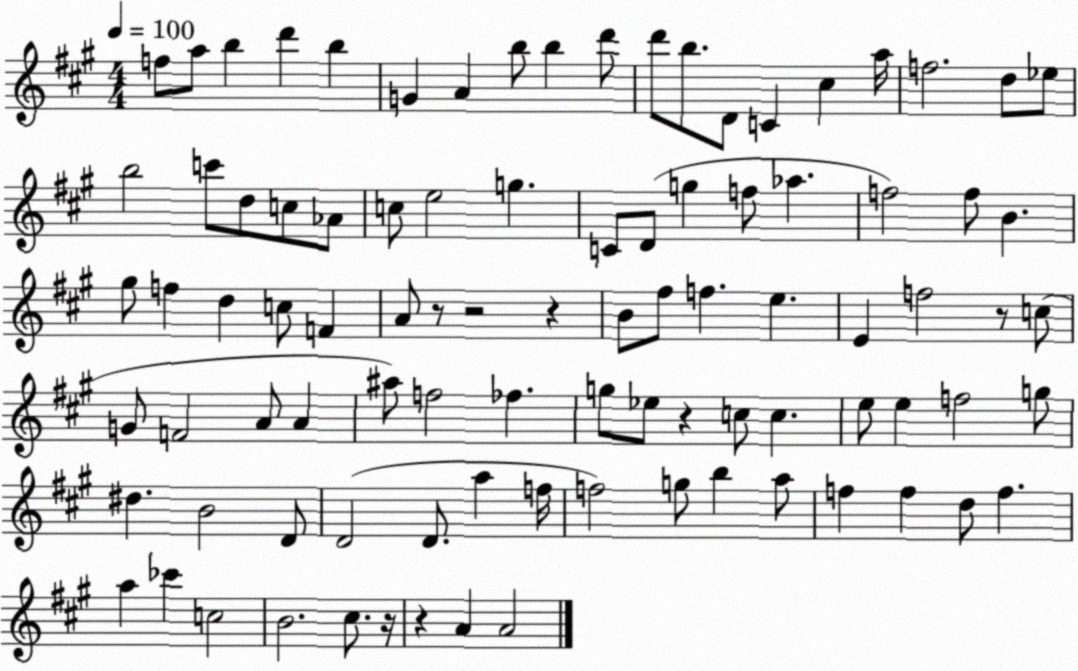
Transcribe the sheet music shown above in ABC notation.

X:1
T:
M:4/4
L:1/8
Q:1/4=100
K:A
=f a b2 d'2 b2 | =G2 A2 b b2 d' | d' b3/2 D =C2 ^c2 a/2 | =f6 d _e |
b4 =c' d =c _A | =c e4 =g3 | =C (D =g2 =f _a3 | =f4) =f B3 |
g =f2 d2 =c =F2 | A z z4 z2 | B f =f3 e3 | E2 =f4 z (=c |
=G =F4 A A2 | ^a) =f4 _f3 | =g _e z2 =c =c3 | e e2 =f4 =g |
^d3 B4 =D | (D4 D3/2 a2 =f/2 | =f4) =g b2 a | =f2 =f2 d =f3 |
a2 _c'2 =c4 | B6 c3/2 z/2 | z2 A2 A4 |]